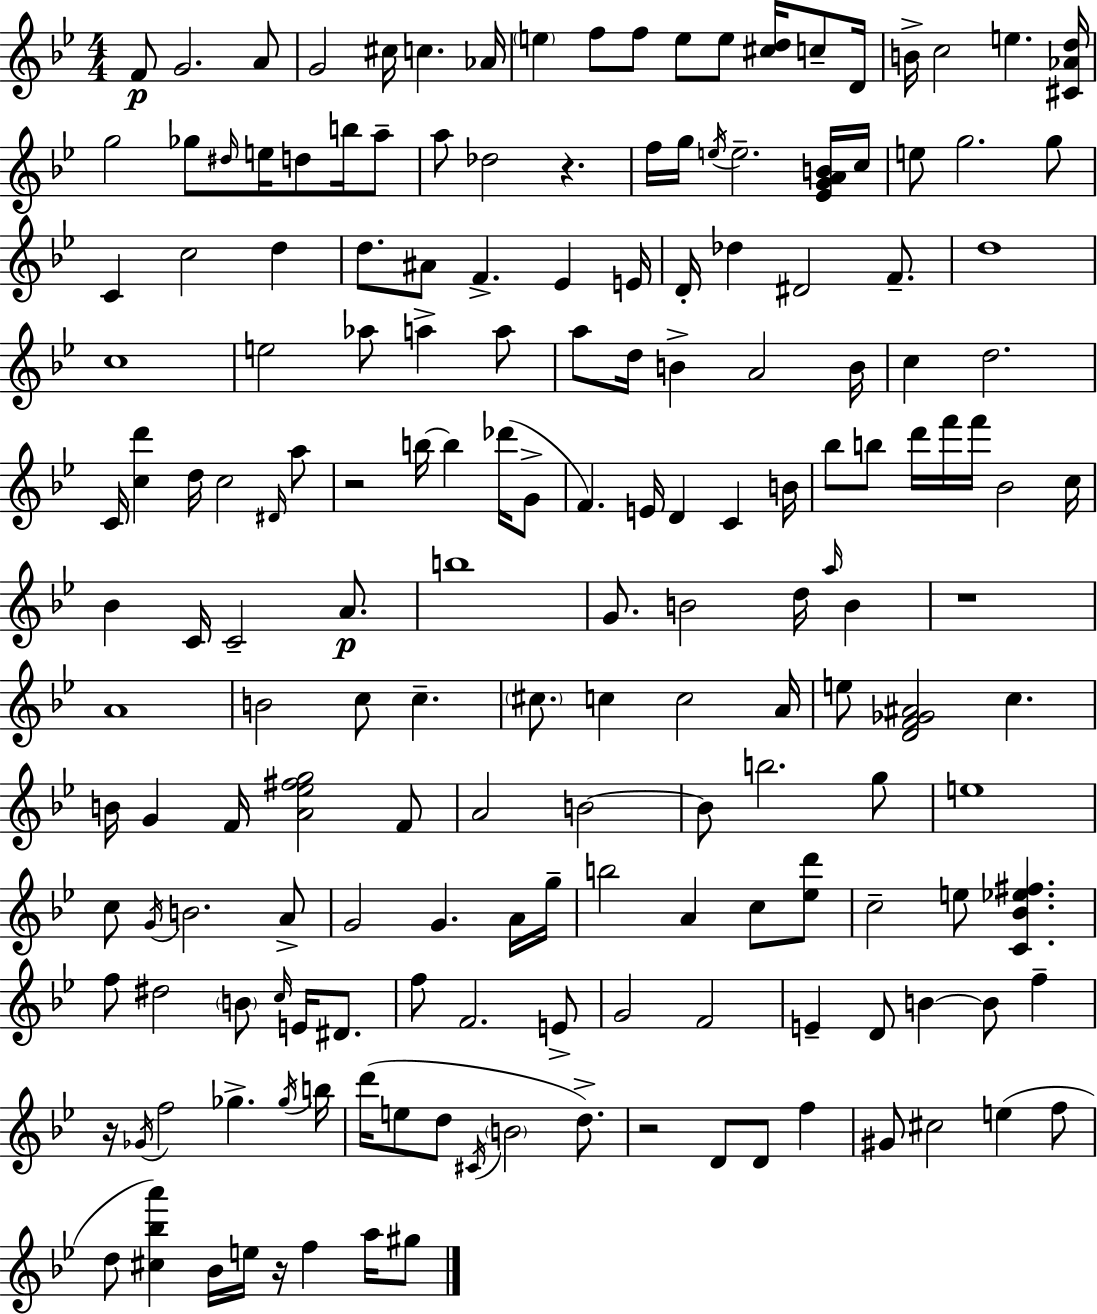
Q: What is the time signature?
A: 4/4